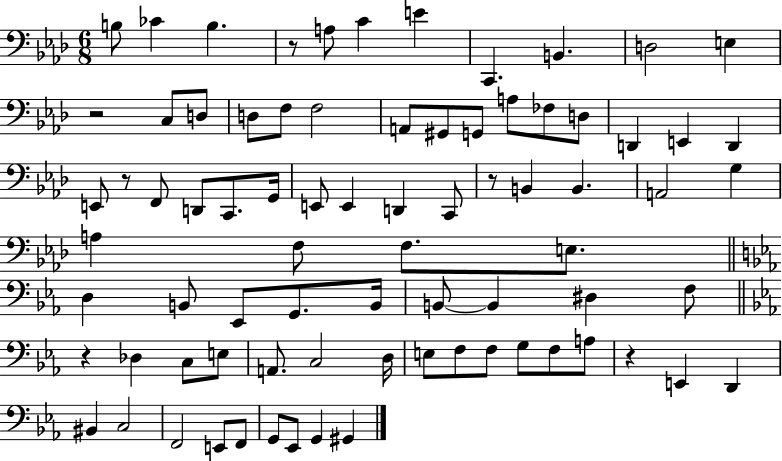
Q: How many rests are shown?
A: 6